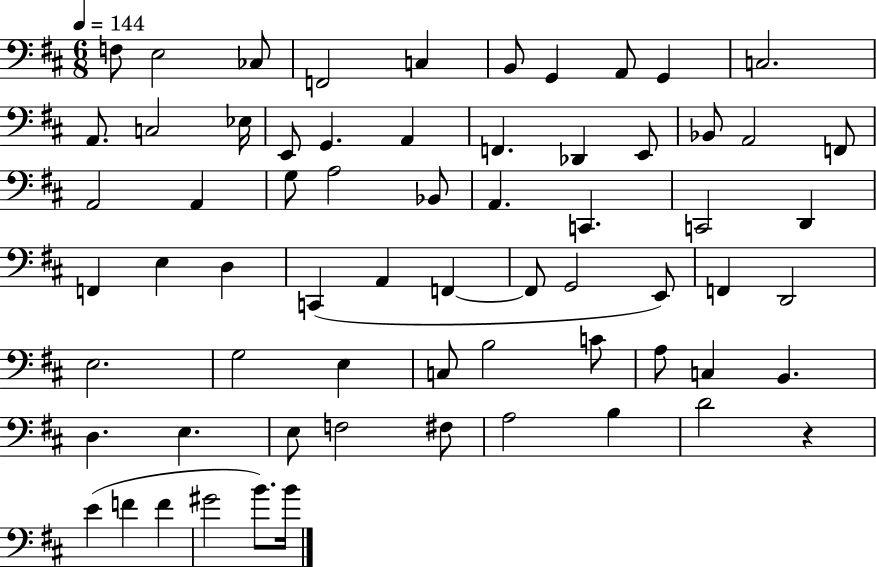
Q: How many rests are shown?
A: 1